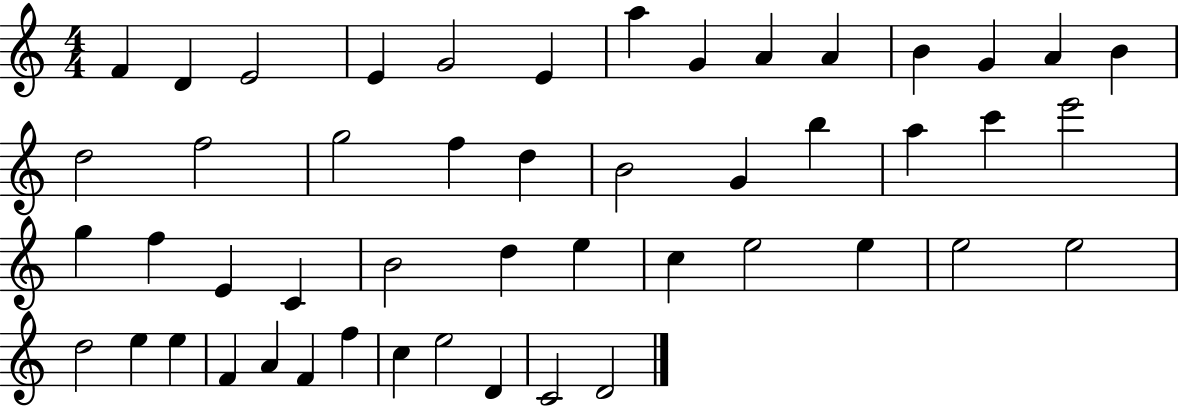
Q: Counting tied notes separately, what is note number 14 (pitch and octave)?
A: B4